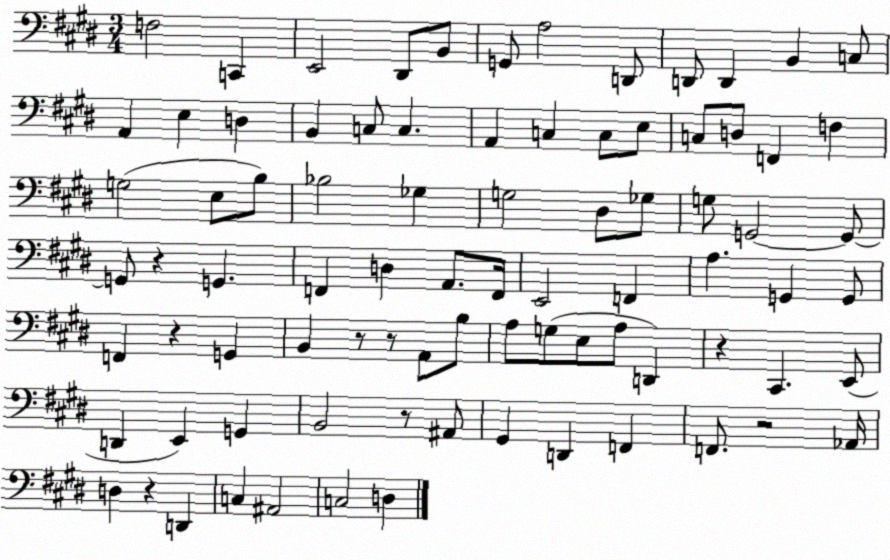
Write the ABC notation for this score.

X:1
T:
M:3/4
L:1/8
K:E clef=bass
=F,4 =C,,2 | E,,4 D,, B,, | =G,, A,4 =D,, | =D,, =D,,2 B,,2 =C, |
A,,2 E,2 =D,2 | B,,2 =C, =C,3 | A,,2 =C,2 =C, E, | =C, =D, =F,,2 =F,2 |
(=G,4 E, B,) | _B,4 _G,2 | =G,4 D, _G, | =G, =G,,4- =G,,- |
=G,, z2 =G,,3 | =F,,2 =D,2 A,,3/2 =F,,/2 | E,,4 =F,,2 | A,3 =G,,2 =G,, |
=F,,2 z2 =G,,2 | B,,2 z z A,, B, | A, (=G, E, A, =D,,2) | z2 C,,3 (E,, |
=D,,2 E,,2) =G,,2 | B,,4 z ^A,, | G,,2 =D,,2 =F,,2 | =F,,3/2 z4 _A,,/2 |
=D,2 z2 =D,,2 | =C,2 ^A,,4 | =C,4 =D,2 |]